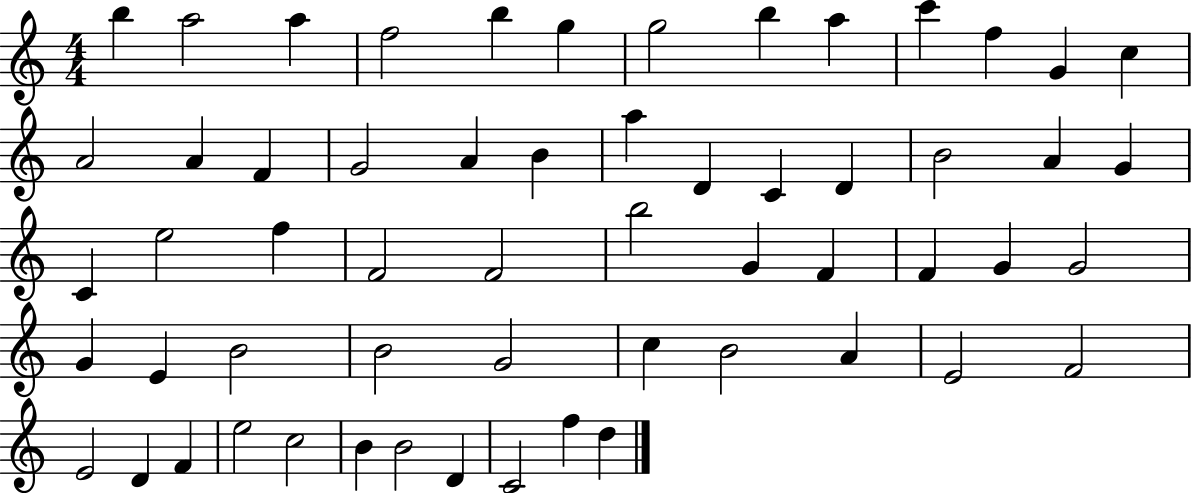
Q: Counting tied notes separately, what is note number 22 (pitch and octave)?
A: C4